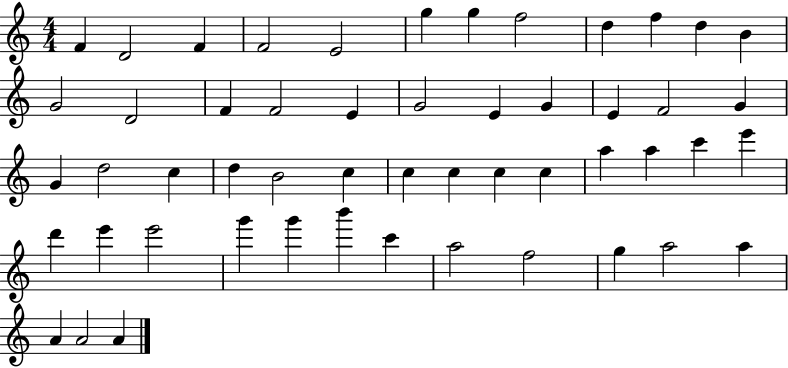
F4/q D4/h F4/q F4/h E4/h G5/q G5/q F5/h D5/q F5/q D5/q B4/q G4/h D4/h F4/q F4/h E4/q G4/h E4/q G4/q E4/q F4/h G4/q G4/q D5/h C5/q D5/q B4/h C5/q C5/q C5/q C5/q C5/q A5/q A5/q C6/q E6/q D6/q E6/q E6/h G6/q G6/q B6/q C6/q A5/h F5/h G5/q A5/h A5/q A4/q A4/h A4/q